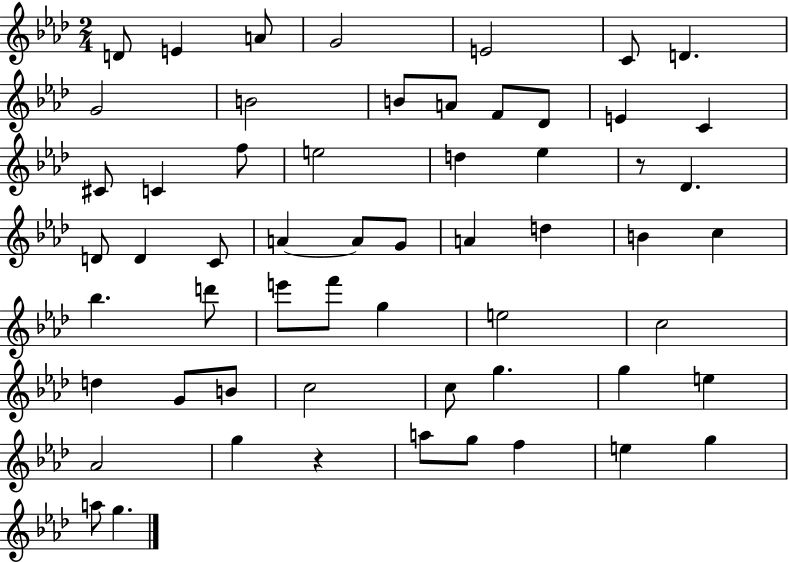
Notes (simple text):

D4/e E4/q A4/e G4/h E4/h C4/e D4/q. G4/h B4/h B4/e A4/e F4/e Db4/e E4/q C4/q C#4/e C4/q F5/e E5/h D5/q Eb5/q R/e Db4/q. D4/e D4/q C4/e A4/q A4/e G4/e A4/q D5/q B4/q C5/q Bb5/q. D6/e E6/e F6/e G5/q E5/h C5/h D5/q G4/e B4/e C5/h C5/e G5/q. G5/q E5/q Ab4/h G5/q R/q A5/e G5/e F5/q E5/q G5/q A5/e G5/q.